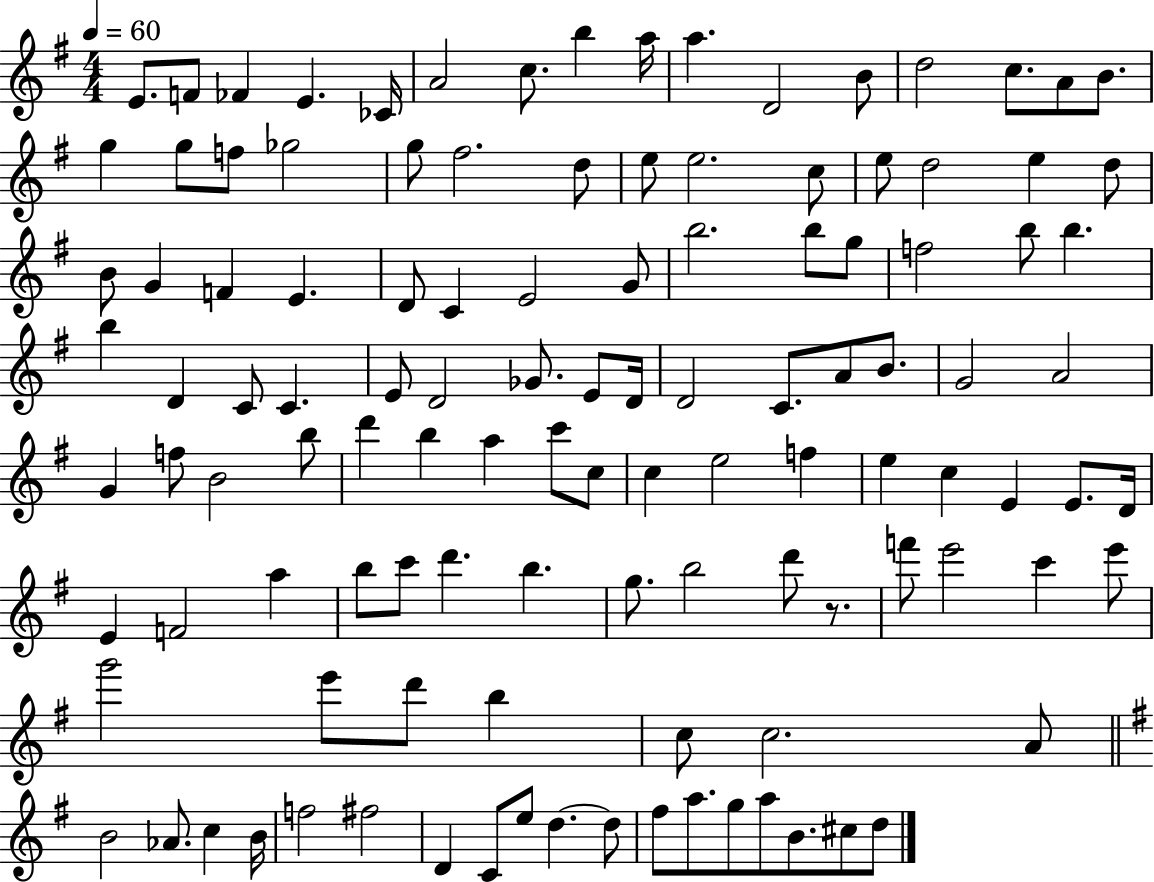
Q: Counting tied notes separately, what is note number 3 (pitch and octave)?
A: Fb4